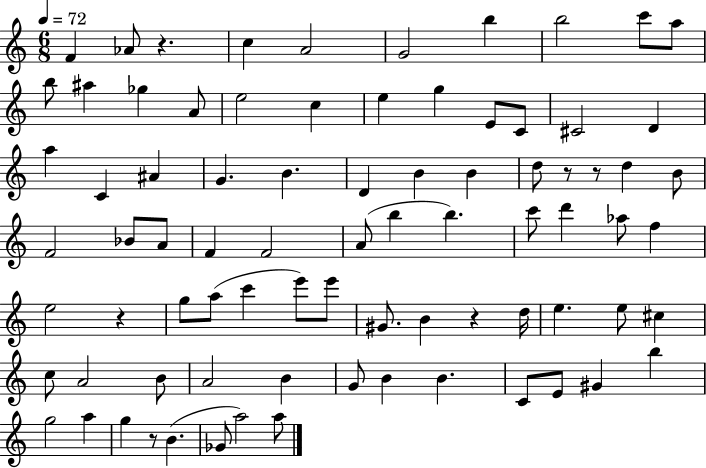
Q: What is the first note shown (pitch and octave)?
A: F4